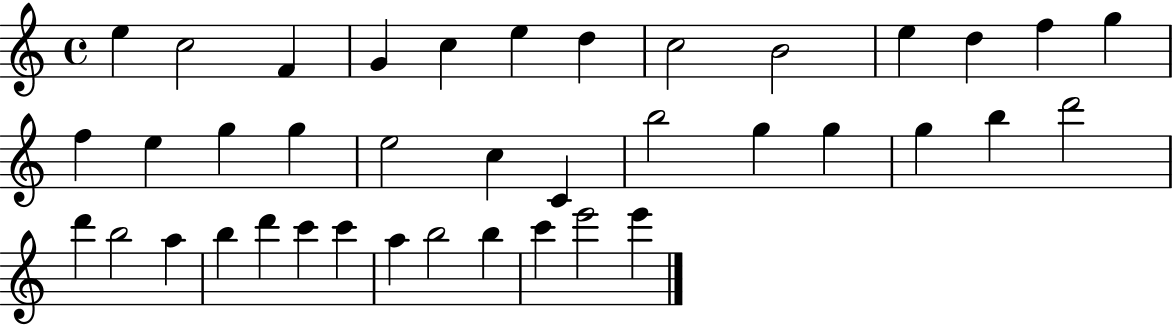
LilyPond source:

{
  \clef treble
  \time 4/4
  \defaultTimeSignature
  \key c \major
  e''4 c''2 f'4 | g'4 c''4 e''4 d''4 | c''2 b'2 | e''4 d''4 f''4 g''4 | \break f''4 e''4 g''4 g''4 | e''2 c''4 c'4 | b''2 g''4 g''4 | g''4 b''4 d'''2 | \break d'''4 b''2 a''4 | b''4 d'''4 c'''4 c'''4 | a''4 b''2 b''4 | c'''4 e'''2 e'''4 | \break \bar "|."
}